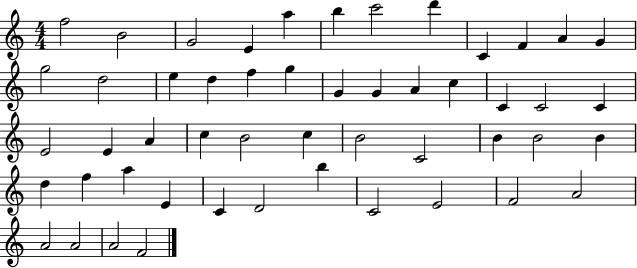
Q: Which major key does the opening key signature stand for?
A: C major